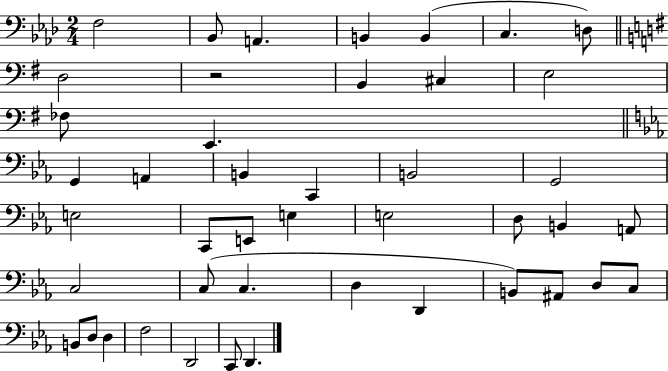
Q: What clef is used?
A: bass